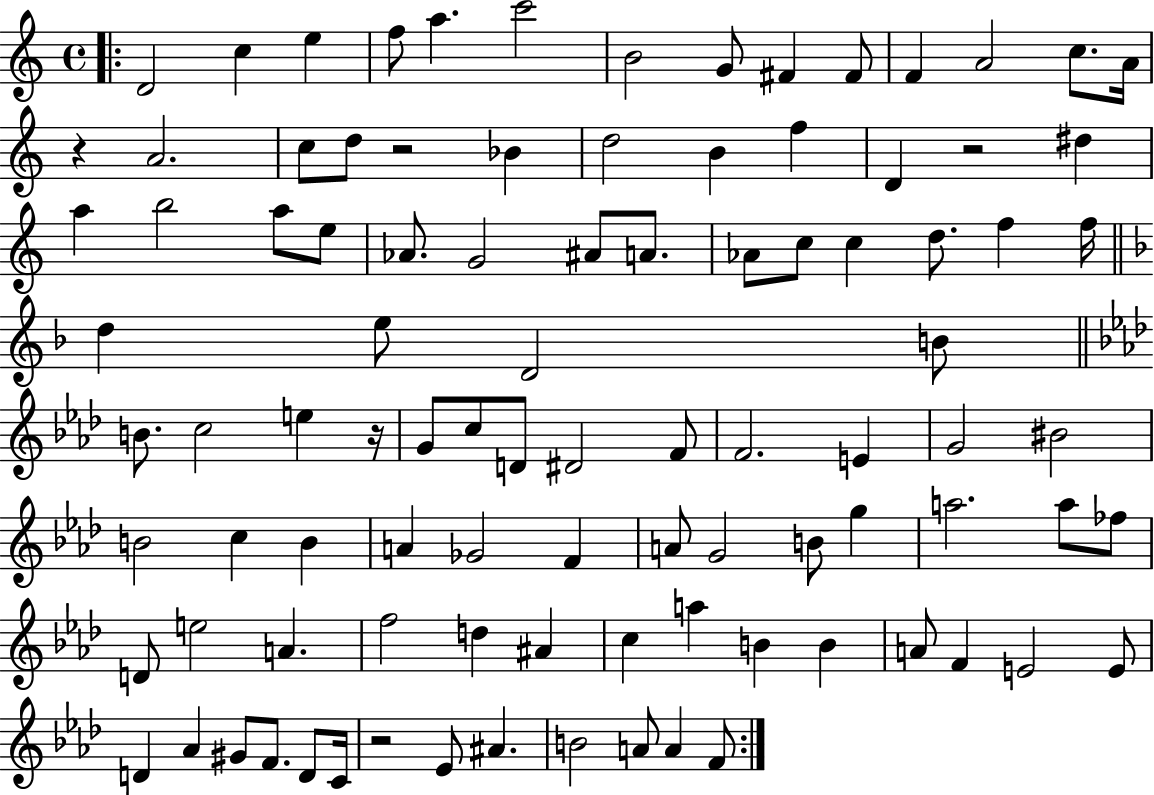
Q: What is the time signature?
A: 4/4